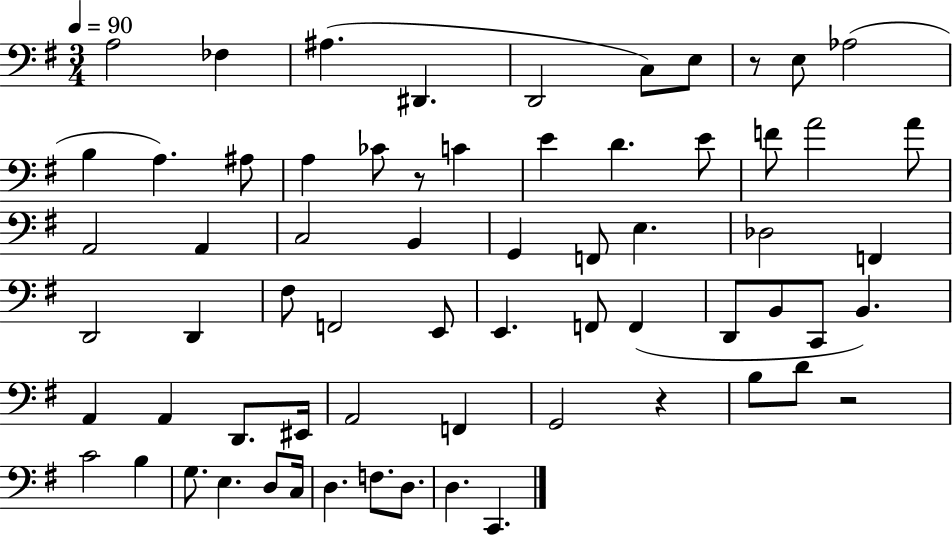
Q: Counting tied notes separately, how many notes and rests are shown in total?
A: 66